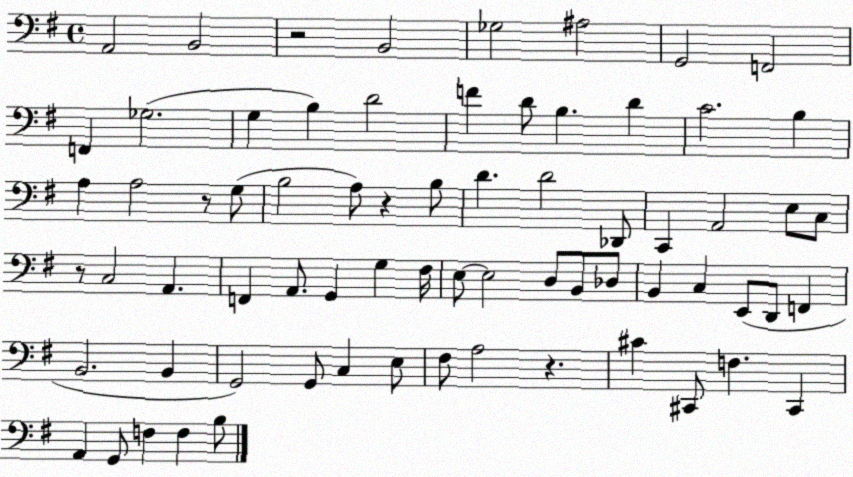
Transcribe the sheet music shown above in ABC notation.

X:1
T:
M:C
L:1/8
K:G clef=bass
A,,4 B,,4 | z4 B,,4 | _G,4 ^A,4 | G,,4 =F,,4 |
=F,,2 (_G,6 | G,2 B,2) D4 | =F2 D B,3 D2 | C6 B,2 |
A,2 A,4 z (G, | B,4 A,) z2 B, | D3 D4 _D,, | C,,2 A,,4 E, C, |
z C,4 A,,3 | =F,,2 A,,3/2 G,,2 G,2 ^F,/2 | E,- E,4 D, B,, _D, | B,,2 C,2 (E,, D,, =F,,2 |
B,,6 B,,2 | G,,4) G,, C,2 E, | F, A,4 z3 | ^C2 ^C,, =F,3 ^C,,2 |
A,,2 G,, =F,2 =F,2 B, |]